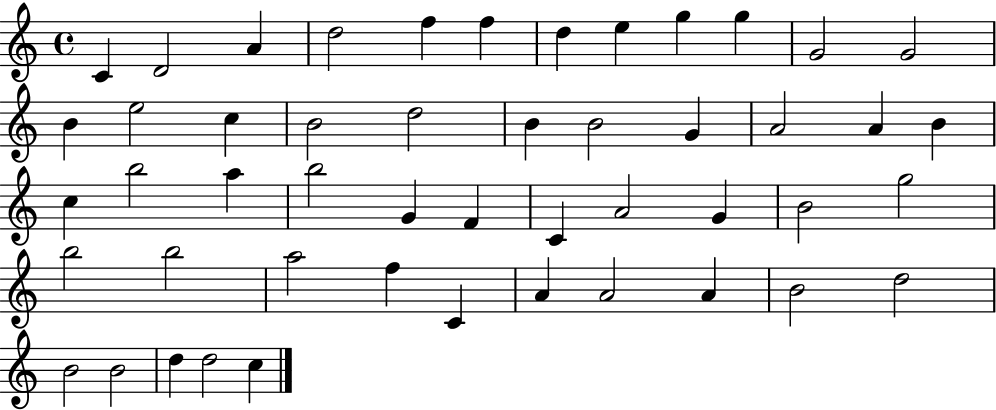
X:1
T:
M:C
L:1/8
K:C
C2 D4 A2 | d4 f2 f2 | d2 e2 g2 g2 | G4 G4 |
B2 e4 c2 | B4 d4 | B2 B4 G2 | A4 A2 B2 |
c2 b4 a2 | b4 G2 F2 | C2 A4 G2 | B4 g4 |
b4 b4 | a4 f2 C2 | A2 A4 A2 | B4 d4 |
B4 B4 | d2 d4 c2 |]